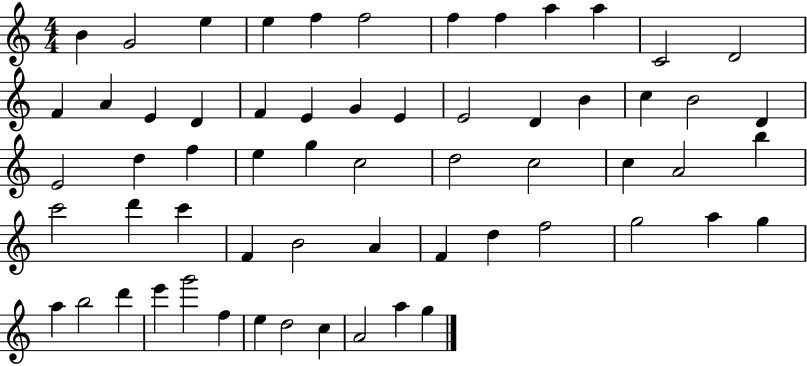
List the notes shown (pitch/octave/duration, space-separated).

B4/q G4/h E5/q E5/q F5/q F5/h F5/q F5/q A5/q A5/q C4/h D4/h F4/q A4/q E4/q D4/q F4/q E4/q G4/q E4/q E4/h D4/q B4/q C5/q B4/h D4/q E4/h D5/q F5/q E5/q G5/q C5/h D5/h C5/h C5/q A4/h B5/q C6/h D6/q C6/q F4/q B4/h A4/q F4/q D5/q F5/h G5/h A5/q G5/q A5/q B5/h D6/q E6/q G6/h F5/q E5/q D5/h C5/q A4/h A5/q G5/q